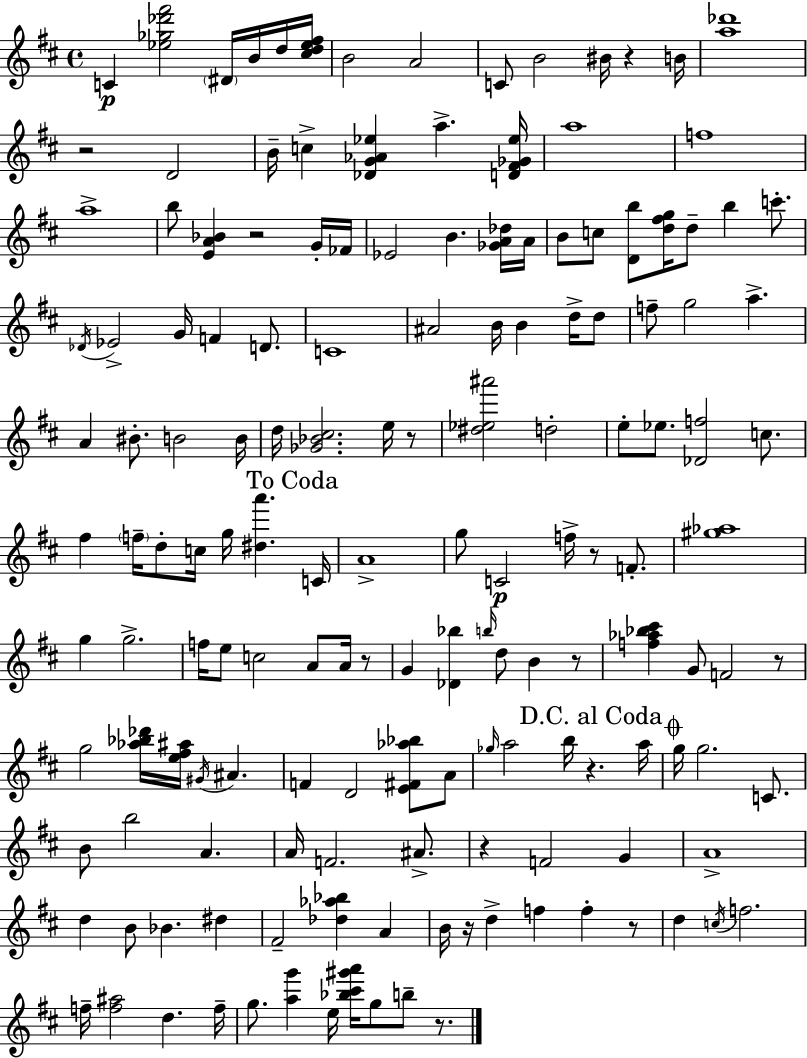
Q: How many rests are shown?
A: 13